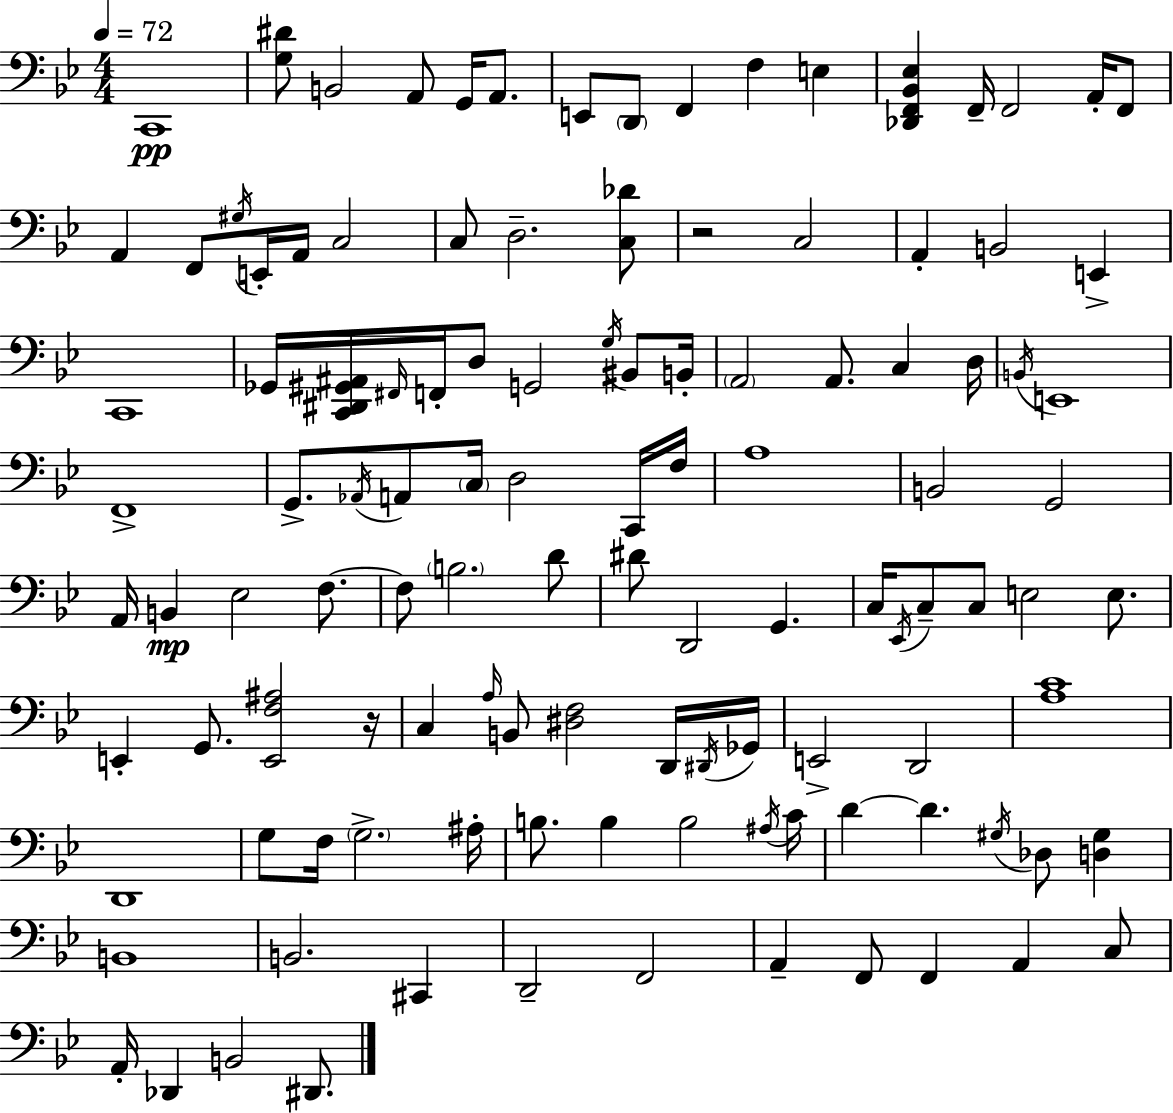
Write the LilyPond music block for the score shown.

{
  \clef bass
  \numericTimeSignature
  \time 4/4
  \key bes \major
  \tempo 4 = 72
  c,1\pp | <g dis'>8 b,2 a,8 g,16 a,8. | e,8 \parenthesize d,8 f,4 f4 e4 | <des, f, bes, ees>4 f,16-- f,2 a,16-. f,8 | \break a,4 f,8 \acciaccatura { gis16 } e,16-. a,16 c2 | c8 d2.-- <c des'>8 | r2 c2 | a,4-. b,2 e,4-> | \break c,1 | ges,16 <c, dis, gis, ais,>16 \grace { fis,16 } f,16-. d8 g,2 \acciaccatura { g16 } bis,8 b,16-. | \parenthesize a,2 a,8. c4 d16 | \acciaccatura { b,16 } e,1 | \break f,1-> | g,8.-> \acciaccatura { aes,16 } a,8 \parenthesize c16 d2 c,16 f16 | a1 | b,2 g,2 | \break a,16 b,4\mp ees2 f8.~ | f8 \parenthesize b2. d'8 | dis'8 d,2 g,4. | c16 \acciaccatura { ees,16 } c8-- c8 e2 e8. | \break e,4-. g,8. <e, f ais>2 r16 | c4 \grace { a16 } b,8 <dis f>2 d,16 \acciaccatura { dis,16 } ges,16 | e,2-> d,2 | <a c'>1 | \break d,1 | g8 f16 \parenthesize g2.-> ais16-. | b8. b4 b2 \acciaccatura { ais16 } c'16 | d'4~ d'4. \acciaccatura { gis16 } des8 <d gis>4 | \break b,1 | b,2. cis,4 | d,2-- f,2 | a,4-- f,8 f,4 a,4 c8 | \break a,16-. des,4 b,2 dis,8. | \bar "|."
}